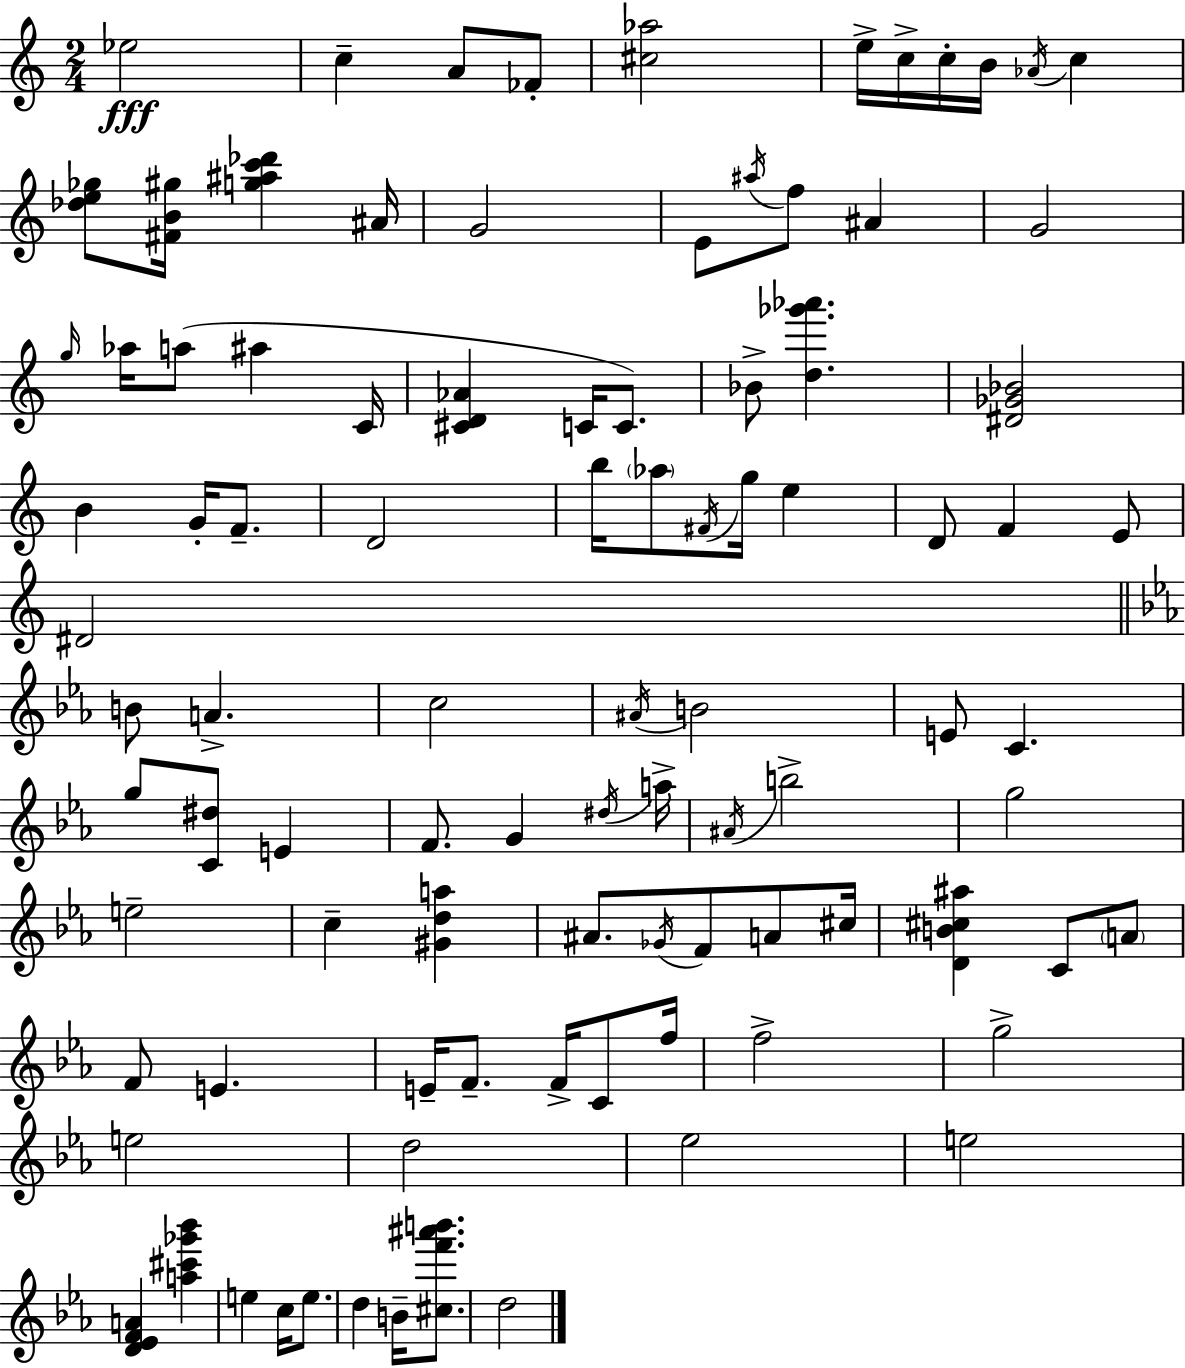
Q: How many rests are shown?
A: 0